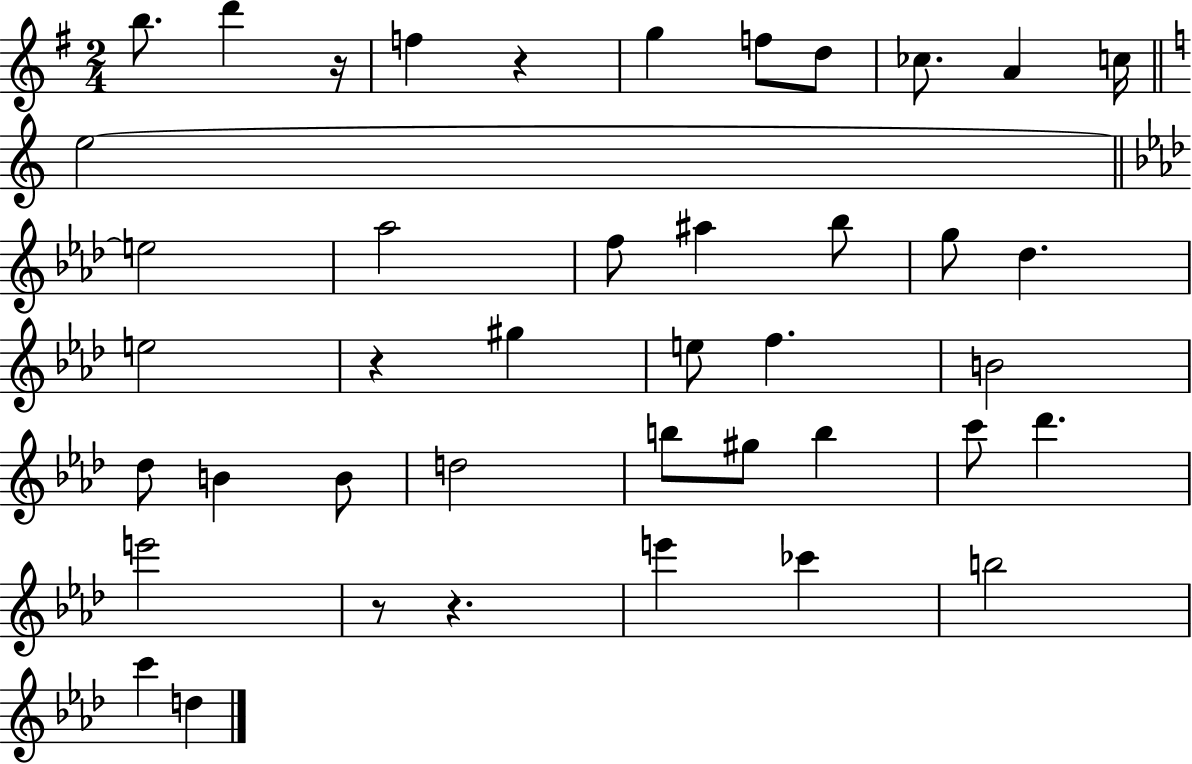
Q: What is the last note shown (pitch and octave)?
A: D5